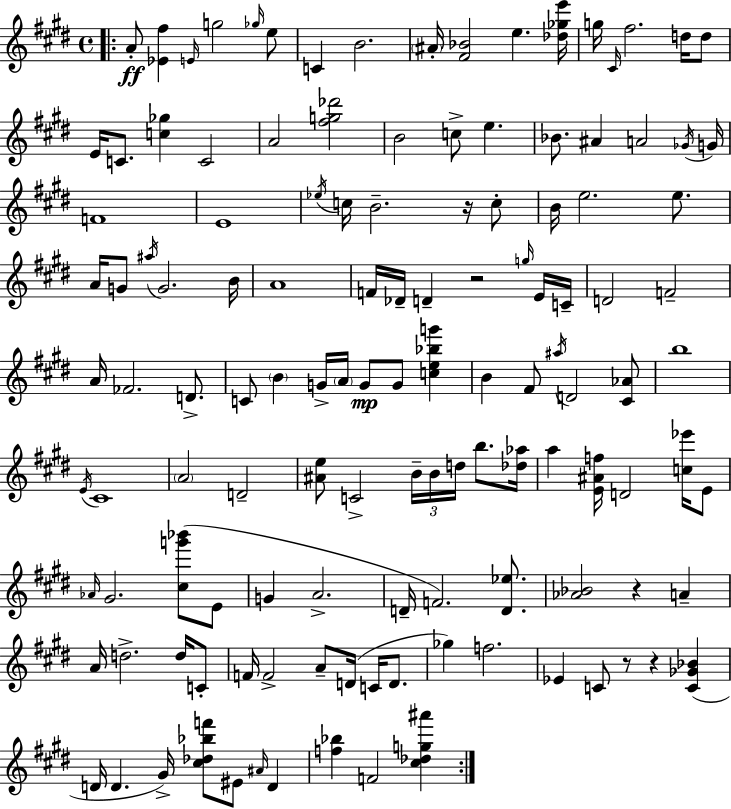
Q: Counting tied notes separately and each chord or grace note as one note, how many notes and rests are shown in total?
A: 127